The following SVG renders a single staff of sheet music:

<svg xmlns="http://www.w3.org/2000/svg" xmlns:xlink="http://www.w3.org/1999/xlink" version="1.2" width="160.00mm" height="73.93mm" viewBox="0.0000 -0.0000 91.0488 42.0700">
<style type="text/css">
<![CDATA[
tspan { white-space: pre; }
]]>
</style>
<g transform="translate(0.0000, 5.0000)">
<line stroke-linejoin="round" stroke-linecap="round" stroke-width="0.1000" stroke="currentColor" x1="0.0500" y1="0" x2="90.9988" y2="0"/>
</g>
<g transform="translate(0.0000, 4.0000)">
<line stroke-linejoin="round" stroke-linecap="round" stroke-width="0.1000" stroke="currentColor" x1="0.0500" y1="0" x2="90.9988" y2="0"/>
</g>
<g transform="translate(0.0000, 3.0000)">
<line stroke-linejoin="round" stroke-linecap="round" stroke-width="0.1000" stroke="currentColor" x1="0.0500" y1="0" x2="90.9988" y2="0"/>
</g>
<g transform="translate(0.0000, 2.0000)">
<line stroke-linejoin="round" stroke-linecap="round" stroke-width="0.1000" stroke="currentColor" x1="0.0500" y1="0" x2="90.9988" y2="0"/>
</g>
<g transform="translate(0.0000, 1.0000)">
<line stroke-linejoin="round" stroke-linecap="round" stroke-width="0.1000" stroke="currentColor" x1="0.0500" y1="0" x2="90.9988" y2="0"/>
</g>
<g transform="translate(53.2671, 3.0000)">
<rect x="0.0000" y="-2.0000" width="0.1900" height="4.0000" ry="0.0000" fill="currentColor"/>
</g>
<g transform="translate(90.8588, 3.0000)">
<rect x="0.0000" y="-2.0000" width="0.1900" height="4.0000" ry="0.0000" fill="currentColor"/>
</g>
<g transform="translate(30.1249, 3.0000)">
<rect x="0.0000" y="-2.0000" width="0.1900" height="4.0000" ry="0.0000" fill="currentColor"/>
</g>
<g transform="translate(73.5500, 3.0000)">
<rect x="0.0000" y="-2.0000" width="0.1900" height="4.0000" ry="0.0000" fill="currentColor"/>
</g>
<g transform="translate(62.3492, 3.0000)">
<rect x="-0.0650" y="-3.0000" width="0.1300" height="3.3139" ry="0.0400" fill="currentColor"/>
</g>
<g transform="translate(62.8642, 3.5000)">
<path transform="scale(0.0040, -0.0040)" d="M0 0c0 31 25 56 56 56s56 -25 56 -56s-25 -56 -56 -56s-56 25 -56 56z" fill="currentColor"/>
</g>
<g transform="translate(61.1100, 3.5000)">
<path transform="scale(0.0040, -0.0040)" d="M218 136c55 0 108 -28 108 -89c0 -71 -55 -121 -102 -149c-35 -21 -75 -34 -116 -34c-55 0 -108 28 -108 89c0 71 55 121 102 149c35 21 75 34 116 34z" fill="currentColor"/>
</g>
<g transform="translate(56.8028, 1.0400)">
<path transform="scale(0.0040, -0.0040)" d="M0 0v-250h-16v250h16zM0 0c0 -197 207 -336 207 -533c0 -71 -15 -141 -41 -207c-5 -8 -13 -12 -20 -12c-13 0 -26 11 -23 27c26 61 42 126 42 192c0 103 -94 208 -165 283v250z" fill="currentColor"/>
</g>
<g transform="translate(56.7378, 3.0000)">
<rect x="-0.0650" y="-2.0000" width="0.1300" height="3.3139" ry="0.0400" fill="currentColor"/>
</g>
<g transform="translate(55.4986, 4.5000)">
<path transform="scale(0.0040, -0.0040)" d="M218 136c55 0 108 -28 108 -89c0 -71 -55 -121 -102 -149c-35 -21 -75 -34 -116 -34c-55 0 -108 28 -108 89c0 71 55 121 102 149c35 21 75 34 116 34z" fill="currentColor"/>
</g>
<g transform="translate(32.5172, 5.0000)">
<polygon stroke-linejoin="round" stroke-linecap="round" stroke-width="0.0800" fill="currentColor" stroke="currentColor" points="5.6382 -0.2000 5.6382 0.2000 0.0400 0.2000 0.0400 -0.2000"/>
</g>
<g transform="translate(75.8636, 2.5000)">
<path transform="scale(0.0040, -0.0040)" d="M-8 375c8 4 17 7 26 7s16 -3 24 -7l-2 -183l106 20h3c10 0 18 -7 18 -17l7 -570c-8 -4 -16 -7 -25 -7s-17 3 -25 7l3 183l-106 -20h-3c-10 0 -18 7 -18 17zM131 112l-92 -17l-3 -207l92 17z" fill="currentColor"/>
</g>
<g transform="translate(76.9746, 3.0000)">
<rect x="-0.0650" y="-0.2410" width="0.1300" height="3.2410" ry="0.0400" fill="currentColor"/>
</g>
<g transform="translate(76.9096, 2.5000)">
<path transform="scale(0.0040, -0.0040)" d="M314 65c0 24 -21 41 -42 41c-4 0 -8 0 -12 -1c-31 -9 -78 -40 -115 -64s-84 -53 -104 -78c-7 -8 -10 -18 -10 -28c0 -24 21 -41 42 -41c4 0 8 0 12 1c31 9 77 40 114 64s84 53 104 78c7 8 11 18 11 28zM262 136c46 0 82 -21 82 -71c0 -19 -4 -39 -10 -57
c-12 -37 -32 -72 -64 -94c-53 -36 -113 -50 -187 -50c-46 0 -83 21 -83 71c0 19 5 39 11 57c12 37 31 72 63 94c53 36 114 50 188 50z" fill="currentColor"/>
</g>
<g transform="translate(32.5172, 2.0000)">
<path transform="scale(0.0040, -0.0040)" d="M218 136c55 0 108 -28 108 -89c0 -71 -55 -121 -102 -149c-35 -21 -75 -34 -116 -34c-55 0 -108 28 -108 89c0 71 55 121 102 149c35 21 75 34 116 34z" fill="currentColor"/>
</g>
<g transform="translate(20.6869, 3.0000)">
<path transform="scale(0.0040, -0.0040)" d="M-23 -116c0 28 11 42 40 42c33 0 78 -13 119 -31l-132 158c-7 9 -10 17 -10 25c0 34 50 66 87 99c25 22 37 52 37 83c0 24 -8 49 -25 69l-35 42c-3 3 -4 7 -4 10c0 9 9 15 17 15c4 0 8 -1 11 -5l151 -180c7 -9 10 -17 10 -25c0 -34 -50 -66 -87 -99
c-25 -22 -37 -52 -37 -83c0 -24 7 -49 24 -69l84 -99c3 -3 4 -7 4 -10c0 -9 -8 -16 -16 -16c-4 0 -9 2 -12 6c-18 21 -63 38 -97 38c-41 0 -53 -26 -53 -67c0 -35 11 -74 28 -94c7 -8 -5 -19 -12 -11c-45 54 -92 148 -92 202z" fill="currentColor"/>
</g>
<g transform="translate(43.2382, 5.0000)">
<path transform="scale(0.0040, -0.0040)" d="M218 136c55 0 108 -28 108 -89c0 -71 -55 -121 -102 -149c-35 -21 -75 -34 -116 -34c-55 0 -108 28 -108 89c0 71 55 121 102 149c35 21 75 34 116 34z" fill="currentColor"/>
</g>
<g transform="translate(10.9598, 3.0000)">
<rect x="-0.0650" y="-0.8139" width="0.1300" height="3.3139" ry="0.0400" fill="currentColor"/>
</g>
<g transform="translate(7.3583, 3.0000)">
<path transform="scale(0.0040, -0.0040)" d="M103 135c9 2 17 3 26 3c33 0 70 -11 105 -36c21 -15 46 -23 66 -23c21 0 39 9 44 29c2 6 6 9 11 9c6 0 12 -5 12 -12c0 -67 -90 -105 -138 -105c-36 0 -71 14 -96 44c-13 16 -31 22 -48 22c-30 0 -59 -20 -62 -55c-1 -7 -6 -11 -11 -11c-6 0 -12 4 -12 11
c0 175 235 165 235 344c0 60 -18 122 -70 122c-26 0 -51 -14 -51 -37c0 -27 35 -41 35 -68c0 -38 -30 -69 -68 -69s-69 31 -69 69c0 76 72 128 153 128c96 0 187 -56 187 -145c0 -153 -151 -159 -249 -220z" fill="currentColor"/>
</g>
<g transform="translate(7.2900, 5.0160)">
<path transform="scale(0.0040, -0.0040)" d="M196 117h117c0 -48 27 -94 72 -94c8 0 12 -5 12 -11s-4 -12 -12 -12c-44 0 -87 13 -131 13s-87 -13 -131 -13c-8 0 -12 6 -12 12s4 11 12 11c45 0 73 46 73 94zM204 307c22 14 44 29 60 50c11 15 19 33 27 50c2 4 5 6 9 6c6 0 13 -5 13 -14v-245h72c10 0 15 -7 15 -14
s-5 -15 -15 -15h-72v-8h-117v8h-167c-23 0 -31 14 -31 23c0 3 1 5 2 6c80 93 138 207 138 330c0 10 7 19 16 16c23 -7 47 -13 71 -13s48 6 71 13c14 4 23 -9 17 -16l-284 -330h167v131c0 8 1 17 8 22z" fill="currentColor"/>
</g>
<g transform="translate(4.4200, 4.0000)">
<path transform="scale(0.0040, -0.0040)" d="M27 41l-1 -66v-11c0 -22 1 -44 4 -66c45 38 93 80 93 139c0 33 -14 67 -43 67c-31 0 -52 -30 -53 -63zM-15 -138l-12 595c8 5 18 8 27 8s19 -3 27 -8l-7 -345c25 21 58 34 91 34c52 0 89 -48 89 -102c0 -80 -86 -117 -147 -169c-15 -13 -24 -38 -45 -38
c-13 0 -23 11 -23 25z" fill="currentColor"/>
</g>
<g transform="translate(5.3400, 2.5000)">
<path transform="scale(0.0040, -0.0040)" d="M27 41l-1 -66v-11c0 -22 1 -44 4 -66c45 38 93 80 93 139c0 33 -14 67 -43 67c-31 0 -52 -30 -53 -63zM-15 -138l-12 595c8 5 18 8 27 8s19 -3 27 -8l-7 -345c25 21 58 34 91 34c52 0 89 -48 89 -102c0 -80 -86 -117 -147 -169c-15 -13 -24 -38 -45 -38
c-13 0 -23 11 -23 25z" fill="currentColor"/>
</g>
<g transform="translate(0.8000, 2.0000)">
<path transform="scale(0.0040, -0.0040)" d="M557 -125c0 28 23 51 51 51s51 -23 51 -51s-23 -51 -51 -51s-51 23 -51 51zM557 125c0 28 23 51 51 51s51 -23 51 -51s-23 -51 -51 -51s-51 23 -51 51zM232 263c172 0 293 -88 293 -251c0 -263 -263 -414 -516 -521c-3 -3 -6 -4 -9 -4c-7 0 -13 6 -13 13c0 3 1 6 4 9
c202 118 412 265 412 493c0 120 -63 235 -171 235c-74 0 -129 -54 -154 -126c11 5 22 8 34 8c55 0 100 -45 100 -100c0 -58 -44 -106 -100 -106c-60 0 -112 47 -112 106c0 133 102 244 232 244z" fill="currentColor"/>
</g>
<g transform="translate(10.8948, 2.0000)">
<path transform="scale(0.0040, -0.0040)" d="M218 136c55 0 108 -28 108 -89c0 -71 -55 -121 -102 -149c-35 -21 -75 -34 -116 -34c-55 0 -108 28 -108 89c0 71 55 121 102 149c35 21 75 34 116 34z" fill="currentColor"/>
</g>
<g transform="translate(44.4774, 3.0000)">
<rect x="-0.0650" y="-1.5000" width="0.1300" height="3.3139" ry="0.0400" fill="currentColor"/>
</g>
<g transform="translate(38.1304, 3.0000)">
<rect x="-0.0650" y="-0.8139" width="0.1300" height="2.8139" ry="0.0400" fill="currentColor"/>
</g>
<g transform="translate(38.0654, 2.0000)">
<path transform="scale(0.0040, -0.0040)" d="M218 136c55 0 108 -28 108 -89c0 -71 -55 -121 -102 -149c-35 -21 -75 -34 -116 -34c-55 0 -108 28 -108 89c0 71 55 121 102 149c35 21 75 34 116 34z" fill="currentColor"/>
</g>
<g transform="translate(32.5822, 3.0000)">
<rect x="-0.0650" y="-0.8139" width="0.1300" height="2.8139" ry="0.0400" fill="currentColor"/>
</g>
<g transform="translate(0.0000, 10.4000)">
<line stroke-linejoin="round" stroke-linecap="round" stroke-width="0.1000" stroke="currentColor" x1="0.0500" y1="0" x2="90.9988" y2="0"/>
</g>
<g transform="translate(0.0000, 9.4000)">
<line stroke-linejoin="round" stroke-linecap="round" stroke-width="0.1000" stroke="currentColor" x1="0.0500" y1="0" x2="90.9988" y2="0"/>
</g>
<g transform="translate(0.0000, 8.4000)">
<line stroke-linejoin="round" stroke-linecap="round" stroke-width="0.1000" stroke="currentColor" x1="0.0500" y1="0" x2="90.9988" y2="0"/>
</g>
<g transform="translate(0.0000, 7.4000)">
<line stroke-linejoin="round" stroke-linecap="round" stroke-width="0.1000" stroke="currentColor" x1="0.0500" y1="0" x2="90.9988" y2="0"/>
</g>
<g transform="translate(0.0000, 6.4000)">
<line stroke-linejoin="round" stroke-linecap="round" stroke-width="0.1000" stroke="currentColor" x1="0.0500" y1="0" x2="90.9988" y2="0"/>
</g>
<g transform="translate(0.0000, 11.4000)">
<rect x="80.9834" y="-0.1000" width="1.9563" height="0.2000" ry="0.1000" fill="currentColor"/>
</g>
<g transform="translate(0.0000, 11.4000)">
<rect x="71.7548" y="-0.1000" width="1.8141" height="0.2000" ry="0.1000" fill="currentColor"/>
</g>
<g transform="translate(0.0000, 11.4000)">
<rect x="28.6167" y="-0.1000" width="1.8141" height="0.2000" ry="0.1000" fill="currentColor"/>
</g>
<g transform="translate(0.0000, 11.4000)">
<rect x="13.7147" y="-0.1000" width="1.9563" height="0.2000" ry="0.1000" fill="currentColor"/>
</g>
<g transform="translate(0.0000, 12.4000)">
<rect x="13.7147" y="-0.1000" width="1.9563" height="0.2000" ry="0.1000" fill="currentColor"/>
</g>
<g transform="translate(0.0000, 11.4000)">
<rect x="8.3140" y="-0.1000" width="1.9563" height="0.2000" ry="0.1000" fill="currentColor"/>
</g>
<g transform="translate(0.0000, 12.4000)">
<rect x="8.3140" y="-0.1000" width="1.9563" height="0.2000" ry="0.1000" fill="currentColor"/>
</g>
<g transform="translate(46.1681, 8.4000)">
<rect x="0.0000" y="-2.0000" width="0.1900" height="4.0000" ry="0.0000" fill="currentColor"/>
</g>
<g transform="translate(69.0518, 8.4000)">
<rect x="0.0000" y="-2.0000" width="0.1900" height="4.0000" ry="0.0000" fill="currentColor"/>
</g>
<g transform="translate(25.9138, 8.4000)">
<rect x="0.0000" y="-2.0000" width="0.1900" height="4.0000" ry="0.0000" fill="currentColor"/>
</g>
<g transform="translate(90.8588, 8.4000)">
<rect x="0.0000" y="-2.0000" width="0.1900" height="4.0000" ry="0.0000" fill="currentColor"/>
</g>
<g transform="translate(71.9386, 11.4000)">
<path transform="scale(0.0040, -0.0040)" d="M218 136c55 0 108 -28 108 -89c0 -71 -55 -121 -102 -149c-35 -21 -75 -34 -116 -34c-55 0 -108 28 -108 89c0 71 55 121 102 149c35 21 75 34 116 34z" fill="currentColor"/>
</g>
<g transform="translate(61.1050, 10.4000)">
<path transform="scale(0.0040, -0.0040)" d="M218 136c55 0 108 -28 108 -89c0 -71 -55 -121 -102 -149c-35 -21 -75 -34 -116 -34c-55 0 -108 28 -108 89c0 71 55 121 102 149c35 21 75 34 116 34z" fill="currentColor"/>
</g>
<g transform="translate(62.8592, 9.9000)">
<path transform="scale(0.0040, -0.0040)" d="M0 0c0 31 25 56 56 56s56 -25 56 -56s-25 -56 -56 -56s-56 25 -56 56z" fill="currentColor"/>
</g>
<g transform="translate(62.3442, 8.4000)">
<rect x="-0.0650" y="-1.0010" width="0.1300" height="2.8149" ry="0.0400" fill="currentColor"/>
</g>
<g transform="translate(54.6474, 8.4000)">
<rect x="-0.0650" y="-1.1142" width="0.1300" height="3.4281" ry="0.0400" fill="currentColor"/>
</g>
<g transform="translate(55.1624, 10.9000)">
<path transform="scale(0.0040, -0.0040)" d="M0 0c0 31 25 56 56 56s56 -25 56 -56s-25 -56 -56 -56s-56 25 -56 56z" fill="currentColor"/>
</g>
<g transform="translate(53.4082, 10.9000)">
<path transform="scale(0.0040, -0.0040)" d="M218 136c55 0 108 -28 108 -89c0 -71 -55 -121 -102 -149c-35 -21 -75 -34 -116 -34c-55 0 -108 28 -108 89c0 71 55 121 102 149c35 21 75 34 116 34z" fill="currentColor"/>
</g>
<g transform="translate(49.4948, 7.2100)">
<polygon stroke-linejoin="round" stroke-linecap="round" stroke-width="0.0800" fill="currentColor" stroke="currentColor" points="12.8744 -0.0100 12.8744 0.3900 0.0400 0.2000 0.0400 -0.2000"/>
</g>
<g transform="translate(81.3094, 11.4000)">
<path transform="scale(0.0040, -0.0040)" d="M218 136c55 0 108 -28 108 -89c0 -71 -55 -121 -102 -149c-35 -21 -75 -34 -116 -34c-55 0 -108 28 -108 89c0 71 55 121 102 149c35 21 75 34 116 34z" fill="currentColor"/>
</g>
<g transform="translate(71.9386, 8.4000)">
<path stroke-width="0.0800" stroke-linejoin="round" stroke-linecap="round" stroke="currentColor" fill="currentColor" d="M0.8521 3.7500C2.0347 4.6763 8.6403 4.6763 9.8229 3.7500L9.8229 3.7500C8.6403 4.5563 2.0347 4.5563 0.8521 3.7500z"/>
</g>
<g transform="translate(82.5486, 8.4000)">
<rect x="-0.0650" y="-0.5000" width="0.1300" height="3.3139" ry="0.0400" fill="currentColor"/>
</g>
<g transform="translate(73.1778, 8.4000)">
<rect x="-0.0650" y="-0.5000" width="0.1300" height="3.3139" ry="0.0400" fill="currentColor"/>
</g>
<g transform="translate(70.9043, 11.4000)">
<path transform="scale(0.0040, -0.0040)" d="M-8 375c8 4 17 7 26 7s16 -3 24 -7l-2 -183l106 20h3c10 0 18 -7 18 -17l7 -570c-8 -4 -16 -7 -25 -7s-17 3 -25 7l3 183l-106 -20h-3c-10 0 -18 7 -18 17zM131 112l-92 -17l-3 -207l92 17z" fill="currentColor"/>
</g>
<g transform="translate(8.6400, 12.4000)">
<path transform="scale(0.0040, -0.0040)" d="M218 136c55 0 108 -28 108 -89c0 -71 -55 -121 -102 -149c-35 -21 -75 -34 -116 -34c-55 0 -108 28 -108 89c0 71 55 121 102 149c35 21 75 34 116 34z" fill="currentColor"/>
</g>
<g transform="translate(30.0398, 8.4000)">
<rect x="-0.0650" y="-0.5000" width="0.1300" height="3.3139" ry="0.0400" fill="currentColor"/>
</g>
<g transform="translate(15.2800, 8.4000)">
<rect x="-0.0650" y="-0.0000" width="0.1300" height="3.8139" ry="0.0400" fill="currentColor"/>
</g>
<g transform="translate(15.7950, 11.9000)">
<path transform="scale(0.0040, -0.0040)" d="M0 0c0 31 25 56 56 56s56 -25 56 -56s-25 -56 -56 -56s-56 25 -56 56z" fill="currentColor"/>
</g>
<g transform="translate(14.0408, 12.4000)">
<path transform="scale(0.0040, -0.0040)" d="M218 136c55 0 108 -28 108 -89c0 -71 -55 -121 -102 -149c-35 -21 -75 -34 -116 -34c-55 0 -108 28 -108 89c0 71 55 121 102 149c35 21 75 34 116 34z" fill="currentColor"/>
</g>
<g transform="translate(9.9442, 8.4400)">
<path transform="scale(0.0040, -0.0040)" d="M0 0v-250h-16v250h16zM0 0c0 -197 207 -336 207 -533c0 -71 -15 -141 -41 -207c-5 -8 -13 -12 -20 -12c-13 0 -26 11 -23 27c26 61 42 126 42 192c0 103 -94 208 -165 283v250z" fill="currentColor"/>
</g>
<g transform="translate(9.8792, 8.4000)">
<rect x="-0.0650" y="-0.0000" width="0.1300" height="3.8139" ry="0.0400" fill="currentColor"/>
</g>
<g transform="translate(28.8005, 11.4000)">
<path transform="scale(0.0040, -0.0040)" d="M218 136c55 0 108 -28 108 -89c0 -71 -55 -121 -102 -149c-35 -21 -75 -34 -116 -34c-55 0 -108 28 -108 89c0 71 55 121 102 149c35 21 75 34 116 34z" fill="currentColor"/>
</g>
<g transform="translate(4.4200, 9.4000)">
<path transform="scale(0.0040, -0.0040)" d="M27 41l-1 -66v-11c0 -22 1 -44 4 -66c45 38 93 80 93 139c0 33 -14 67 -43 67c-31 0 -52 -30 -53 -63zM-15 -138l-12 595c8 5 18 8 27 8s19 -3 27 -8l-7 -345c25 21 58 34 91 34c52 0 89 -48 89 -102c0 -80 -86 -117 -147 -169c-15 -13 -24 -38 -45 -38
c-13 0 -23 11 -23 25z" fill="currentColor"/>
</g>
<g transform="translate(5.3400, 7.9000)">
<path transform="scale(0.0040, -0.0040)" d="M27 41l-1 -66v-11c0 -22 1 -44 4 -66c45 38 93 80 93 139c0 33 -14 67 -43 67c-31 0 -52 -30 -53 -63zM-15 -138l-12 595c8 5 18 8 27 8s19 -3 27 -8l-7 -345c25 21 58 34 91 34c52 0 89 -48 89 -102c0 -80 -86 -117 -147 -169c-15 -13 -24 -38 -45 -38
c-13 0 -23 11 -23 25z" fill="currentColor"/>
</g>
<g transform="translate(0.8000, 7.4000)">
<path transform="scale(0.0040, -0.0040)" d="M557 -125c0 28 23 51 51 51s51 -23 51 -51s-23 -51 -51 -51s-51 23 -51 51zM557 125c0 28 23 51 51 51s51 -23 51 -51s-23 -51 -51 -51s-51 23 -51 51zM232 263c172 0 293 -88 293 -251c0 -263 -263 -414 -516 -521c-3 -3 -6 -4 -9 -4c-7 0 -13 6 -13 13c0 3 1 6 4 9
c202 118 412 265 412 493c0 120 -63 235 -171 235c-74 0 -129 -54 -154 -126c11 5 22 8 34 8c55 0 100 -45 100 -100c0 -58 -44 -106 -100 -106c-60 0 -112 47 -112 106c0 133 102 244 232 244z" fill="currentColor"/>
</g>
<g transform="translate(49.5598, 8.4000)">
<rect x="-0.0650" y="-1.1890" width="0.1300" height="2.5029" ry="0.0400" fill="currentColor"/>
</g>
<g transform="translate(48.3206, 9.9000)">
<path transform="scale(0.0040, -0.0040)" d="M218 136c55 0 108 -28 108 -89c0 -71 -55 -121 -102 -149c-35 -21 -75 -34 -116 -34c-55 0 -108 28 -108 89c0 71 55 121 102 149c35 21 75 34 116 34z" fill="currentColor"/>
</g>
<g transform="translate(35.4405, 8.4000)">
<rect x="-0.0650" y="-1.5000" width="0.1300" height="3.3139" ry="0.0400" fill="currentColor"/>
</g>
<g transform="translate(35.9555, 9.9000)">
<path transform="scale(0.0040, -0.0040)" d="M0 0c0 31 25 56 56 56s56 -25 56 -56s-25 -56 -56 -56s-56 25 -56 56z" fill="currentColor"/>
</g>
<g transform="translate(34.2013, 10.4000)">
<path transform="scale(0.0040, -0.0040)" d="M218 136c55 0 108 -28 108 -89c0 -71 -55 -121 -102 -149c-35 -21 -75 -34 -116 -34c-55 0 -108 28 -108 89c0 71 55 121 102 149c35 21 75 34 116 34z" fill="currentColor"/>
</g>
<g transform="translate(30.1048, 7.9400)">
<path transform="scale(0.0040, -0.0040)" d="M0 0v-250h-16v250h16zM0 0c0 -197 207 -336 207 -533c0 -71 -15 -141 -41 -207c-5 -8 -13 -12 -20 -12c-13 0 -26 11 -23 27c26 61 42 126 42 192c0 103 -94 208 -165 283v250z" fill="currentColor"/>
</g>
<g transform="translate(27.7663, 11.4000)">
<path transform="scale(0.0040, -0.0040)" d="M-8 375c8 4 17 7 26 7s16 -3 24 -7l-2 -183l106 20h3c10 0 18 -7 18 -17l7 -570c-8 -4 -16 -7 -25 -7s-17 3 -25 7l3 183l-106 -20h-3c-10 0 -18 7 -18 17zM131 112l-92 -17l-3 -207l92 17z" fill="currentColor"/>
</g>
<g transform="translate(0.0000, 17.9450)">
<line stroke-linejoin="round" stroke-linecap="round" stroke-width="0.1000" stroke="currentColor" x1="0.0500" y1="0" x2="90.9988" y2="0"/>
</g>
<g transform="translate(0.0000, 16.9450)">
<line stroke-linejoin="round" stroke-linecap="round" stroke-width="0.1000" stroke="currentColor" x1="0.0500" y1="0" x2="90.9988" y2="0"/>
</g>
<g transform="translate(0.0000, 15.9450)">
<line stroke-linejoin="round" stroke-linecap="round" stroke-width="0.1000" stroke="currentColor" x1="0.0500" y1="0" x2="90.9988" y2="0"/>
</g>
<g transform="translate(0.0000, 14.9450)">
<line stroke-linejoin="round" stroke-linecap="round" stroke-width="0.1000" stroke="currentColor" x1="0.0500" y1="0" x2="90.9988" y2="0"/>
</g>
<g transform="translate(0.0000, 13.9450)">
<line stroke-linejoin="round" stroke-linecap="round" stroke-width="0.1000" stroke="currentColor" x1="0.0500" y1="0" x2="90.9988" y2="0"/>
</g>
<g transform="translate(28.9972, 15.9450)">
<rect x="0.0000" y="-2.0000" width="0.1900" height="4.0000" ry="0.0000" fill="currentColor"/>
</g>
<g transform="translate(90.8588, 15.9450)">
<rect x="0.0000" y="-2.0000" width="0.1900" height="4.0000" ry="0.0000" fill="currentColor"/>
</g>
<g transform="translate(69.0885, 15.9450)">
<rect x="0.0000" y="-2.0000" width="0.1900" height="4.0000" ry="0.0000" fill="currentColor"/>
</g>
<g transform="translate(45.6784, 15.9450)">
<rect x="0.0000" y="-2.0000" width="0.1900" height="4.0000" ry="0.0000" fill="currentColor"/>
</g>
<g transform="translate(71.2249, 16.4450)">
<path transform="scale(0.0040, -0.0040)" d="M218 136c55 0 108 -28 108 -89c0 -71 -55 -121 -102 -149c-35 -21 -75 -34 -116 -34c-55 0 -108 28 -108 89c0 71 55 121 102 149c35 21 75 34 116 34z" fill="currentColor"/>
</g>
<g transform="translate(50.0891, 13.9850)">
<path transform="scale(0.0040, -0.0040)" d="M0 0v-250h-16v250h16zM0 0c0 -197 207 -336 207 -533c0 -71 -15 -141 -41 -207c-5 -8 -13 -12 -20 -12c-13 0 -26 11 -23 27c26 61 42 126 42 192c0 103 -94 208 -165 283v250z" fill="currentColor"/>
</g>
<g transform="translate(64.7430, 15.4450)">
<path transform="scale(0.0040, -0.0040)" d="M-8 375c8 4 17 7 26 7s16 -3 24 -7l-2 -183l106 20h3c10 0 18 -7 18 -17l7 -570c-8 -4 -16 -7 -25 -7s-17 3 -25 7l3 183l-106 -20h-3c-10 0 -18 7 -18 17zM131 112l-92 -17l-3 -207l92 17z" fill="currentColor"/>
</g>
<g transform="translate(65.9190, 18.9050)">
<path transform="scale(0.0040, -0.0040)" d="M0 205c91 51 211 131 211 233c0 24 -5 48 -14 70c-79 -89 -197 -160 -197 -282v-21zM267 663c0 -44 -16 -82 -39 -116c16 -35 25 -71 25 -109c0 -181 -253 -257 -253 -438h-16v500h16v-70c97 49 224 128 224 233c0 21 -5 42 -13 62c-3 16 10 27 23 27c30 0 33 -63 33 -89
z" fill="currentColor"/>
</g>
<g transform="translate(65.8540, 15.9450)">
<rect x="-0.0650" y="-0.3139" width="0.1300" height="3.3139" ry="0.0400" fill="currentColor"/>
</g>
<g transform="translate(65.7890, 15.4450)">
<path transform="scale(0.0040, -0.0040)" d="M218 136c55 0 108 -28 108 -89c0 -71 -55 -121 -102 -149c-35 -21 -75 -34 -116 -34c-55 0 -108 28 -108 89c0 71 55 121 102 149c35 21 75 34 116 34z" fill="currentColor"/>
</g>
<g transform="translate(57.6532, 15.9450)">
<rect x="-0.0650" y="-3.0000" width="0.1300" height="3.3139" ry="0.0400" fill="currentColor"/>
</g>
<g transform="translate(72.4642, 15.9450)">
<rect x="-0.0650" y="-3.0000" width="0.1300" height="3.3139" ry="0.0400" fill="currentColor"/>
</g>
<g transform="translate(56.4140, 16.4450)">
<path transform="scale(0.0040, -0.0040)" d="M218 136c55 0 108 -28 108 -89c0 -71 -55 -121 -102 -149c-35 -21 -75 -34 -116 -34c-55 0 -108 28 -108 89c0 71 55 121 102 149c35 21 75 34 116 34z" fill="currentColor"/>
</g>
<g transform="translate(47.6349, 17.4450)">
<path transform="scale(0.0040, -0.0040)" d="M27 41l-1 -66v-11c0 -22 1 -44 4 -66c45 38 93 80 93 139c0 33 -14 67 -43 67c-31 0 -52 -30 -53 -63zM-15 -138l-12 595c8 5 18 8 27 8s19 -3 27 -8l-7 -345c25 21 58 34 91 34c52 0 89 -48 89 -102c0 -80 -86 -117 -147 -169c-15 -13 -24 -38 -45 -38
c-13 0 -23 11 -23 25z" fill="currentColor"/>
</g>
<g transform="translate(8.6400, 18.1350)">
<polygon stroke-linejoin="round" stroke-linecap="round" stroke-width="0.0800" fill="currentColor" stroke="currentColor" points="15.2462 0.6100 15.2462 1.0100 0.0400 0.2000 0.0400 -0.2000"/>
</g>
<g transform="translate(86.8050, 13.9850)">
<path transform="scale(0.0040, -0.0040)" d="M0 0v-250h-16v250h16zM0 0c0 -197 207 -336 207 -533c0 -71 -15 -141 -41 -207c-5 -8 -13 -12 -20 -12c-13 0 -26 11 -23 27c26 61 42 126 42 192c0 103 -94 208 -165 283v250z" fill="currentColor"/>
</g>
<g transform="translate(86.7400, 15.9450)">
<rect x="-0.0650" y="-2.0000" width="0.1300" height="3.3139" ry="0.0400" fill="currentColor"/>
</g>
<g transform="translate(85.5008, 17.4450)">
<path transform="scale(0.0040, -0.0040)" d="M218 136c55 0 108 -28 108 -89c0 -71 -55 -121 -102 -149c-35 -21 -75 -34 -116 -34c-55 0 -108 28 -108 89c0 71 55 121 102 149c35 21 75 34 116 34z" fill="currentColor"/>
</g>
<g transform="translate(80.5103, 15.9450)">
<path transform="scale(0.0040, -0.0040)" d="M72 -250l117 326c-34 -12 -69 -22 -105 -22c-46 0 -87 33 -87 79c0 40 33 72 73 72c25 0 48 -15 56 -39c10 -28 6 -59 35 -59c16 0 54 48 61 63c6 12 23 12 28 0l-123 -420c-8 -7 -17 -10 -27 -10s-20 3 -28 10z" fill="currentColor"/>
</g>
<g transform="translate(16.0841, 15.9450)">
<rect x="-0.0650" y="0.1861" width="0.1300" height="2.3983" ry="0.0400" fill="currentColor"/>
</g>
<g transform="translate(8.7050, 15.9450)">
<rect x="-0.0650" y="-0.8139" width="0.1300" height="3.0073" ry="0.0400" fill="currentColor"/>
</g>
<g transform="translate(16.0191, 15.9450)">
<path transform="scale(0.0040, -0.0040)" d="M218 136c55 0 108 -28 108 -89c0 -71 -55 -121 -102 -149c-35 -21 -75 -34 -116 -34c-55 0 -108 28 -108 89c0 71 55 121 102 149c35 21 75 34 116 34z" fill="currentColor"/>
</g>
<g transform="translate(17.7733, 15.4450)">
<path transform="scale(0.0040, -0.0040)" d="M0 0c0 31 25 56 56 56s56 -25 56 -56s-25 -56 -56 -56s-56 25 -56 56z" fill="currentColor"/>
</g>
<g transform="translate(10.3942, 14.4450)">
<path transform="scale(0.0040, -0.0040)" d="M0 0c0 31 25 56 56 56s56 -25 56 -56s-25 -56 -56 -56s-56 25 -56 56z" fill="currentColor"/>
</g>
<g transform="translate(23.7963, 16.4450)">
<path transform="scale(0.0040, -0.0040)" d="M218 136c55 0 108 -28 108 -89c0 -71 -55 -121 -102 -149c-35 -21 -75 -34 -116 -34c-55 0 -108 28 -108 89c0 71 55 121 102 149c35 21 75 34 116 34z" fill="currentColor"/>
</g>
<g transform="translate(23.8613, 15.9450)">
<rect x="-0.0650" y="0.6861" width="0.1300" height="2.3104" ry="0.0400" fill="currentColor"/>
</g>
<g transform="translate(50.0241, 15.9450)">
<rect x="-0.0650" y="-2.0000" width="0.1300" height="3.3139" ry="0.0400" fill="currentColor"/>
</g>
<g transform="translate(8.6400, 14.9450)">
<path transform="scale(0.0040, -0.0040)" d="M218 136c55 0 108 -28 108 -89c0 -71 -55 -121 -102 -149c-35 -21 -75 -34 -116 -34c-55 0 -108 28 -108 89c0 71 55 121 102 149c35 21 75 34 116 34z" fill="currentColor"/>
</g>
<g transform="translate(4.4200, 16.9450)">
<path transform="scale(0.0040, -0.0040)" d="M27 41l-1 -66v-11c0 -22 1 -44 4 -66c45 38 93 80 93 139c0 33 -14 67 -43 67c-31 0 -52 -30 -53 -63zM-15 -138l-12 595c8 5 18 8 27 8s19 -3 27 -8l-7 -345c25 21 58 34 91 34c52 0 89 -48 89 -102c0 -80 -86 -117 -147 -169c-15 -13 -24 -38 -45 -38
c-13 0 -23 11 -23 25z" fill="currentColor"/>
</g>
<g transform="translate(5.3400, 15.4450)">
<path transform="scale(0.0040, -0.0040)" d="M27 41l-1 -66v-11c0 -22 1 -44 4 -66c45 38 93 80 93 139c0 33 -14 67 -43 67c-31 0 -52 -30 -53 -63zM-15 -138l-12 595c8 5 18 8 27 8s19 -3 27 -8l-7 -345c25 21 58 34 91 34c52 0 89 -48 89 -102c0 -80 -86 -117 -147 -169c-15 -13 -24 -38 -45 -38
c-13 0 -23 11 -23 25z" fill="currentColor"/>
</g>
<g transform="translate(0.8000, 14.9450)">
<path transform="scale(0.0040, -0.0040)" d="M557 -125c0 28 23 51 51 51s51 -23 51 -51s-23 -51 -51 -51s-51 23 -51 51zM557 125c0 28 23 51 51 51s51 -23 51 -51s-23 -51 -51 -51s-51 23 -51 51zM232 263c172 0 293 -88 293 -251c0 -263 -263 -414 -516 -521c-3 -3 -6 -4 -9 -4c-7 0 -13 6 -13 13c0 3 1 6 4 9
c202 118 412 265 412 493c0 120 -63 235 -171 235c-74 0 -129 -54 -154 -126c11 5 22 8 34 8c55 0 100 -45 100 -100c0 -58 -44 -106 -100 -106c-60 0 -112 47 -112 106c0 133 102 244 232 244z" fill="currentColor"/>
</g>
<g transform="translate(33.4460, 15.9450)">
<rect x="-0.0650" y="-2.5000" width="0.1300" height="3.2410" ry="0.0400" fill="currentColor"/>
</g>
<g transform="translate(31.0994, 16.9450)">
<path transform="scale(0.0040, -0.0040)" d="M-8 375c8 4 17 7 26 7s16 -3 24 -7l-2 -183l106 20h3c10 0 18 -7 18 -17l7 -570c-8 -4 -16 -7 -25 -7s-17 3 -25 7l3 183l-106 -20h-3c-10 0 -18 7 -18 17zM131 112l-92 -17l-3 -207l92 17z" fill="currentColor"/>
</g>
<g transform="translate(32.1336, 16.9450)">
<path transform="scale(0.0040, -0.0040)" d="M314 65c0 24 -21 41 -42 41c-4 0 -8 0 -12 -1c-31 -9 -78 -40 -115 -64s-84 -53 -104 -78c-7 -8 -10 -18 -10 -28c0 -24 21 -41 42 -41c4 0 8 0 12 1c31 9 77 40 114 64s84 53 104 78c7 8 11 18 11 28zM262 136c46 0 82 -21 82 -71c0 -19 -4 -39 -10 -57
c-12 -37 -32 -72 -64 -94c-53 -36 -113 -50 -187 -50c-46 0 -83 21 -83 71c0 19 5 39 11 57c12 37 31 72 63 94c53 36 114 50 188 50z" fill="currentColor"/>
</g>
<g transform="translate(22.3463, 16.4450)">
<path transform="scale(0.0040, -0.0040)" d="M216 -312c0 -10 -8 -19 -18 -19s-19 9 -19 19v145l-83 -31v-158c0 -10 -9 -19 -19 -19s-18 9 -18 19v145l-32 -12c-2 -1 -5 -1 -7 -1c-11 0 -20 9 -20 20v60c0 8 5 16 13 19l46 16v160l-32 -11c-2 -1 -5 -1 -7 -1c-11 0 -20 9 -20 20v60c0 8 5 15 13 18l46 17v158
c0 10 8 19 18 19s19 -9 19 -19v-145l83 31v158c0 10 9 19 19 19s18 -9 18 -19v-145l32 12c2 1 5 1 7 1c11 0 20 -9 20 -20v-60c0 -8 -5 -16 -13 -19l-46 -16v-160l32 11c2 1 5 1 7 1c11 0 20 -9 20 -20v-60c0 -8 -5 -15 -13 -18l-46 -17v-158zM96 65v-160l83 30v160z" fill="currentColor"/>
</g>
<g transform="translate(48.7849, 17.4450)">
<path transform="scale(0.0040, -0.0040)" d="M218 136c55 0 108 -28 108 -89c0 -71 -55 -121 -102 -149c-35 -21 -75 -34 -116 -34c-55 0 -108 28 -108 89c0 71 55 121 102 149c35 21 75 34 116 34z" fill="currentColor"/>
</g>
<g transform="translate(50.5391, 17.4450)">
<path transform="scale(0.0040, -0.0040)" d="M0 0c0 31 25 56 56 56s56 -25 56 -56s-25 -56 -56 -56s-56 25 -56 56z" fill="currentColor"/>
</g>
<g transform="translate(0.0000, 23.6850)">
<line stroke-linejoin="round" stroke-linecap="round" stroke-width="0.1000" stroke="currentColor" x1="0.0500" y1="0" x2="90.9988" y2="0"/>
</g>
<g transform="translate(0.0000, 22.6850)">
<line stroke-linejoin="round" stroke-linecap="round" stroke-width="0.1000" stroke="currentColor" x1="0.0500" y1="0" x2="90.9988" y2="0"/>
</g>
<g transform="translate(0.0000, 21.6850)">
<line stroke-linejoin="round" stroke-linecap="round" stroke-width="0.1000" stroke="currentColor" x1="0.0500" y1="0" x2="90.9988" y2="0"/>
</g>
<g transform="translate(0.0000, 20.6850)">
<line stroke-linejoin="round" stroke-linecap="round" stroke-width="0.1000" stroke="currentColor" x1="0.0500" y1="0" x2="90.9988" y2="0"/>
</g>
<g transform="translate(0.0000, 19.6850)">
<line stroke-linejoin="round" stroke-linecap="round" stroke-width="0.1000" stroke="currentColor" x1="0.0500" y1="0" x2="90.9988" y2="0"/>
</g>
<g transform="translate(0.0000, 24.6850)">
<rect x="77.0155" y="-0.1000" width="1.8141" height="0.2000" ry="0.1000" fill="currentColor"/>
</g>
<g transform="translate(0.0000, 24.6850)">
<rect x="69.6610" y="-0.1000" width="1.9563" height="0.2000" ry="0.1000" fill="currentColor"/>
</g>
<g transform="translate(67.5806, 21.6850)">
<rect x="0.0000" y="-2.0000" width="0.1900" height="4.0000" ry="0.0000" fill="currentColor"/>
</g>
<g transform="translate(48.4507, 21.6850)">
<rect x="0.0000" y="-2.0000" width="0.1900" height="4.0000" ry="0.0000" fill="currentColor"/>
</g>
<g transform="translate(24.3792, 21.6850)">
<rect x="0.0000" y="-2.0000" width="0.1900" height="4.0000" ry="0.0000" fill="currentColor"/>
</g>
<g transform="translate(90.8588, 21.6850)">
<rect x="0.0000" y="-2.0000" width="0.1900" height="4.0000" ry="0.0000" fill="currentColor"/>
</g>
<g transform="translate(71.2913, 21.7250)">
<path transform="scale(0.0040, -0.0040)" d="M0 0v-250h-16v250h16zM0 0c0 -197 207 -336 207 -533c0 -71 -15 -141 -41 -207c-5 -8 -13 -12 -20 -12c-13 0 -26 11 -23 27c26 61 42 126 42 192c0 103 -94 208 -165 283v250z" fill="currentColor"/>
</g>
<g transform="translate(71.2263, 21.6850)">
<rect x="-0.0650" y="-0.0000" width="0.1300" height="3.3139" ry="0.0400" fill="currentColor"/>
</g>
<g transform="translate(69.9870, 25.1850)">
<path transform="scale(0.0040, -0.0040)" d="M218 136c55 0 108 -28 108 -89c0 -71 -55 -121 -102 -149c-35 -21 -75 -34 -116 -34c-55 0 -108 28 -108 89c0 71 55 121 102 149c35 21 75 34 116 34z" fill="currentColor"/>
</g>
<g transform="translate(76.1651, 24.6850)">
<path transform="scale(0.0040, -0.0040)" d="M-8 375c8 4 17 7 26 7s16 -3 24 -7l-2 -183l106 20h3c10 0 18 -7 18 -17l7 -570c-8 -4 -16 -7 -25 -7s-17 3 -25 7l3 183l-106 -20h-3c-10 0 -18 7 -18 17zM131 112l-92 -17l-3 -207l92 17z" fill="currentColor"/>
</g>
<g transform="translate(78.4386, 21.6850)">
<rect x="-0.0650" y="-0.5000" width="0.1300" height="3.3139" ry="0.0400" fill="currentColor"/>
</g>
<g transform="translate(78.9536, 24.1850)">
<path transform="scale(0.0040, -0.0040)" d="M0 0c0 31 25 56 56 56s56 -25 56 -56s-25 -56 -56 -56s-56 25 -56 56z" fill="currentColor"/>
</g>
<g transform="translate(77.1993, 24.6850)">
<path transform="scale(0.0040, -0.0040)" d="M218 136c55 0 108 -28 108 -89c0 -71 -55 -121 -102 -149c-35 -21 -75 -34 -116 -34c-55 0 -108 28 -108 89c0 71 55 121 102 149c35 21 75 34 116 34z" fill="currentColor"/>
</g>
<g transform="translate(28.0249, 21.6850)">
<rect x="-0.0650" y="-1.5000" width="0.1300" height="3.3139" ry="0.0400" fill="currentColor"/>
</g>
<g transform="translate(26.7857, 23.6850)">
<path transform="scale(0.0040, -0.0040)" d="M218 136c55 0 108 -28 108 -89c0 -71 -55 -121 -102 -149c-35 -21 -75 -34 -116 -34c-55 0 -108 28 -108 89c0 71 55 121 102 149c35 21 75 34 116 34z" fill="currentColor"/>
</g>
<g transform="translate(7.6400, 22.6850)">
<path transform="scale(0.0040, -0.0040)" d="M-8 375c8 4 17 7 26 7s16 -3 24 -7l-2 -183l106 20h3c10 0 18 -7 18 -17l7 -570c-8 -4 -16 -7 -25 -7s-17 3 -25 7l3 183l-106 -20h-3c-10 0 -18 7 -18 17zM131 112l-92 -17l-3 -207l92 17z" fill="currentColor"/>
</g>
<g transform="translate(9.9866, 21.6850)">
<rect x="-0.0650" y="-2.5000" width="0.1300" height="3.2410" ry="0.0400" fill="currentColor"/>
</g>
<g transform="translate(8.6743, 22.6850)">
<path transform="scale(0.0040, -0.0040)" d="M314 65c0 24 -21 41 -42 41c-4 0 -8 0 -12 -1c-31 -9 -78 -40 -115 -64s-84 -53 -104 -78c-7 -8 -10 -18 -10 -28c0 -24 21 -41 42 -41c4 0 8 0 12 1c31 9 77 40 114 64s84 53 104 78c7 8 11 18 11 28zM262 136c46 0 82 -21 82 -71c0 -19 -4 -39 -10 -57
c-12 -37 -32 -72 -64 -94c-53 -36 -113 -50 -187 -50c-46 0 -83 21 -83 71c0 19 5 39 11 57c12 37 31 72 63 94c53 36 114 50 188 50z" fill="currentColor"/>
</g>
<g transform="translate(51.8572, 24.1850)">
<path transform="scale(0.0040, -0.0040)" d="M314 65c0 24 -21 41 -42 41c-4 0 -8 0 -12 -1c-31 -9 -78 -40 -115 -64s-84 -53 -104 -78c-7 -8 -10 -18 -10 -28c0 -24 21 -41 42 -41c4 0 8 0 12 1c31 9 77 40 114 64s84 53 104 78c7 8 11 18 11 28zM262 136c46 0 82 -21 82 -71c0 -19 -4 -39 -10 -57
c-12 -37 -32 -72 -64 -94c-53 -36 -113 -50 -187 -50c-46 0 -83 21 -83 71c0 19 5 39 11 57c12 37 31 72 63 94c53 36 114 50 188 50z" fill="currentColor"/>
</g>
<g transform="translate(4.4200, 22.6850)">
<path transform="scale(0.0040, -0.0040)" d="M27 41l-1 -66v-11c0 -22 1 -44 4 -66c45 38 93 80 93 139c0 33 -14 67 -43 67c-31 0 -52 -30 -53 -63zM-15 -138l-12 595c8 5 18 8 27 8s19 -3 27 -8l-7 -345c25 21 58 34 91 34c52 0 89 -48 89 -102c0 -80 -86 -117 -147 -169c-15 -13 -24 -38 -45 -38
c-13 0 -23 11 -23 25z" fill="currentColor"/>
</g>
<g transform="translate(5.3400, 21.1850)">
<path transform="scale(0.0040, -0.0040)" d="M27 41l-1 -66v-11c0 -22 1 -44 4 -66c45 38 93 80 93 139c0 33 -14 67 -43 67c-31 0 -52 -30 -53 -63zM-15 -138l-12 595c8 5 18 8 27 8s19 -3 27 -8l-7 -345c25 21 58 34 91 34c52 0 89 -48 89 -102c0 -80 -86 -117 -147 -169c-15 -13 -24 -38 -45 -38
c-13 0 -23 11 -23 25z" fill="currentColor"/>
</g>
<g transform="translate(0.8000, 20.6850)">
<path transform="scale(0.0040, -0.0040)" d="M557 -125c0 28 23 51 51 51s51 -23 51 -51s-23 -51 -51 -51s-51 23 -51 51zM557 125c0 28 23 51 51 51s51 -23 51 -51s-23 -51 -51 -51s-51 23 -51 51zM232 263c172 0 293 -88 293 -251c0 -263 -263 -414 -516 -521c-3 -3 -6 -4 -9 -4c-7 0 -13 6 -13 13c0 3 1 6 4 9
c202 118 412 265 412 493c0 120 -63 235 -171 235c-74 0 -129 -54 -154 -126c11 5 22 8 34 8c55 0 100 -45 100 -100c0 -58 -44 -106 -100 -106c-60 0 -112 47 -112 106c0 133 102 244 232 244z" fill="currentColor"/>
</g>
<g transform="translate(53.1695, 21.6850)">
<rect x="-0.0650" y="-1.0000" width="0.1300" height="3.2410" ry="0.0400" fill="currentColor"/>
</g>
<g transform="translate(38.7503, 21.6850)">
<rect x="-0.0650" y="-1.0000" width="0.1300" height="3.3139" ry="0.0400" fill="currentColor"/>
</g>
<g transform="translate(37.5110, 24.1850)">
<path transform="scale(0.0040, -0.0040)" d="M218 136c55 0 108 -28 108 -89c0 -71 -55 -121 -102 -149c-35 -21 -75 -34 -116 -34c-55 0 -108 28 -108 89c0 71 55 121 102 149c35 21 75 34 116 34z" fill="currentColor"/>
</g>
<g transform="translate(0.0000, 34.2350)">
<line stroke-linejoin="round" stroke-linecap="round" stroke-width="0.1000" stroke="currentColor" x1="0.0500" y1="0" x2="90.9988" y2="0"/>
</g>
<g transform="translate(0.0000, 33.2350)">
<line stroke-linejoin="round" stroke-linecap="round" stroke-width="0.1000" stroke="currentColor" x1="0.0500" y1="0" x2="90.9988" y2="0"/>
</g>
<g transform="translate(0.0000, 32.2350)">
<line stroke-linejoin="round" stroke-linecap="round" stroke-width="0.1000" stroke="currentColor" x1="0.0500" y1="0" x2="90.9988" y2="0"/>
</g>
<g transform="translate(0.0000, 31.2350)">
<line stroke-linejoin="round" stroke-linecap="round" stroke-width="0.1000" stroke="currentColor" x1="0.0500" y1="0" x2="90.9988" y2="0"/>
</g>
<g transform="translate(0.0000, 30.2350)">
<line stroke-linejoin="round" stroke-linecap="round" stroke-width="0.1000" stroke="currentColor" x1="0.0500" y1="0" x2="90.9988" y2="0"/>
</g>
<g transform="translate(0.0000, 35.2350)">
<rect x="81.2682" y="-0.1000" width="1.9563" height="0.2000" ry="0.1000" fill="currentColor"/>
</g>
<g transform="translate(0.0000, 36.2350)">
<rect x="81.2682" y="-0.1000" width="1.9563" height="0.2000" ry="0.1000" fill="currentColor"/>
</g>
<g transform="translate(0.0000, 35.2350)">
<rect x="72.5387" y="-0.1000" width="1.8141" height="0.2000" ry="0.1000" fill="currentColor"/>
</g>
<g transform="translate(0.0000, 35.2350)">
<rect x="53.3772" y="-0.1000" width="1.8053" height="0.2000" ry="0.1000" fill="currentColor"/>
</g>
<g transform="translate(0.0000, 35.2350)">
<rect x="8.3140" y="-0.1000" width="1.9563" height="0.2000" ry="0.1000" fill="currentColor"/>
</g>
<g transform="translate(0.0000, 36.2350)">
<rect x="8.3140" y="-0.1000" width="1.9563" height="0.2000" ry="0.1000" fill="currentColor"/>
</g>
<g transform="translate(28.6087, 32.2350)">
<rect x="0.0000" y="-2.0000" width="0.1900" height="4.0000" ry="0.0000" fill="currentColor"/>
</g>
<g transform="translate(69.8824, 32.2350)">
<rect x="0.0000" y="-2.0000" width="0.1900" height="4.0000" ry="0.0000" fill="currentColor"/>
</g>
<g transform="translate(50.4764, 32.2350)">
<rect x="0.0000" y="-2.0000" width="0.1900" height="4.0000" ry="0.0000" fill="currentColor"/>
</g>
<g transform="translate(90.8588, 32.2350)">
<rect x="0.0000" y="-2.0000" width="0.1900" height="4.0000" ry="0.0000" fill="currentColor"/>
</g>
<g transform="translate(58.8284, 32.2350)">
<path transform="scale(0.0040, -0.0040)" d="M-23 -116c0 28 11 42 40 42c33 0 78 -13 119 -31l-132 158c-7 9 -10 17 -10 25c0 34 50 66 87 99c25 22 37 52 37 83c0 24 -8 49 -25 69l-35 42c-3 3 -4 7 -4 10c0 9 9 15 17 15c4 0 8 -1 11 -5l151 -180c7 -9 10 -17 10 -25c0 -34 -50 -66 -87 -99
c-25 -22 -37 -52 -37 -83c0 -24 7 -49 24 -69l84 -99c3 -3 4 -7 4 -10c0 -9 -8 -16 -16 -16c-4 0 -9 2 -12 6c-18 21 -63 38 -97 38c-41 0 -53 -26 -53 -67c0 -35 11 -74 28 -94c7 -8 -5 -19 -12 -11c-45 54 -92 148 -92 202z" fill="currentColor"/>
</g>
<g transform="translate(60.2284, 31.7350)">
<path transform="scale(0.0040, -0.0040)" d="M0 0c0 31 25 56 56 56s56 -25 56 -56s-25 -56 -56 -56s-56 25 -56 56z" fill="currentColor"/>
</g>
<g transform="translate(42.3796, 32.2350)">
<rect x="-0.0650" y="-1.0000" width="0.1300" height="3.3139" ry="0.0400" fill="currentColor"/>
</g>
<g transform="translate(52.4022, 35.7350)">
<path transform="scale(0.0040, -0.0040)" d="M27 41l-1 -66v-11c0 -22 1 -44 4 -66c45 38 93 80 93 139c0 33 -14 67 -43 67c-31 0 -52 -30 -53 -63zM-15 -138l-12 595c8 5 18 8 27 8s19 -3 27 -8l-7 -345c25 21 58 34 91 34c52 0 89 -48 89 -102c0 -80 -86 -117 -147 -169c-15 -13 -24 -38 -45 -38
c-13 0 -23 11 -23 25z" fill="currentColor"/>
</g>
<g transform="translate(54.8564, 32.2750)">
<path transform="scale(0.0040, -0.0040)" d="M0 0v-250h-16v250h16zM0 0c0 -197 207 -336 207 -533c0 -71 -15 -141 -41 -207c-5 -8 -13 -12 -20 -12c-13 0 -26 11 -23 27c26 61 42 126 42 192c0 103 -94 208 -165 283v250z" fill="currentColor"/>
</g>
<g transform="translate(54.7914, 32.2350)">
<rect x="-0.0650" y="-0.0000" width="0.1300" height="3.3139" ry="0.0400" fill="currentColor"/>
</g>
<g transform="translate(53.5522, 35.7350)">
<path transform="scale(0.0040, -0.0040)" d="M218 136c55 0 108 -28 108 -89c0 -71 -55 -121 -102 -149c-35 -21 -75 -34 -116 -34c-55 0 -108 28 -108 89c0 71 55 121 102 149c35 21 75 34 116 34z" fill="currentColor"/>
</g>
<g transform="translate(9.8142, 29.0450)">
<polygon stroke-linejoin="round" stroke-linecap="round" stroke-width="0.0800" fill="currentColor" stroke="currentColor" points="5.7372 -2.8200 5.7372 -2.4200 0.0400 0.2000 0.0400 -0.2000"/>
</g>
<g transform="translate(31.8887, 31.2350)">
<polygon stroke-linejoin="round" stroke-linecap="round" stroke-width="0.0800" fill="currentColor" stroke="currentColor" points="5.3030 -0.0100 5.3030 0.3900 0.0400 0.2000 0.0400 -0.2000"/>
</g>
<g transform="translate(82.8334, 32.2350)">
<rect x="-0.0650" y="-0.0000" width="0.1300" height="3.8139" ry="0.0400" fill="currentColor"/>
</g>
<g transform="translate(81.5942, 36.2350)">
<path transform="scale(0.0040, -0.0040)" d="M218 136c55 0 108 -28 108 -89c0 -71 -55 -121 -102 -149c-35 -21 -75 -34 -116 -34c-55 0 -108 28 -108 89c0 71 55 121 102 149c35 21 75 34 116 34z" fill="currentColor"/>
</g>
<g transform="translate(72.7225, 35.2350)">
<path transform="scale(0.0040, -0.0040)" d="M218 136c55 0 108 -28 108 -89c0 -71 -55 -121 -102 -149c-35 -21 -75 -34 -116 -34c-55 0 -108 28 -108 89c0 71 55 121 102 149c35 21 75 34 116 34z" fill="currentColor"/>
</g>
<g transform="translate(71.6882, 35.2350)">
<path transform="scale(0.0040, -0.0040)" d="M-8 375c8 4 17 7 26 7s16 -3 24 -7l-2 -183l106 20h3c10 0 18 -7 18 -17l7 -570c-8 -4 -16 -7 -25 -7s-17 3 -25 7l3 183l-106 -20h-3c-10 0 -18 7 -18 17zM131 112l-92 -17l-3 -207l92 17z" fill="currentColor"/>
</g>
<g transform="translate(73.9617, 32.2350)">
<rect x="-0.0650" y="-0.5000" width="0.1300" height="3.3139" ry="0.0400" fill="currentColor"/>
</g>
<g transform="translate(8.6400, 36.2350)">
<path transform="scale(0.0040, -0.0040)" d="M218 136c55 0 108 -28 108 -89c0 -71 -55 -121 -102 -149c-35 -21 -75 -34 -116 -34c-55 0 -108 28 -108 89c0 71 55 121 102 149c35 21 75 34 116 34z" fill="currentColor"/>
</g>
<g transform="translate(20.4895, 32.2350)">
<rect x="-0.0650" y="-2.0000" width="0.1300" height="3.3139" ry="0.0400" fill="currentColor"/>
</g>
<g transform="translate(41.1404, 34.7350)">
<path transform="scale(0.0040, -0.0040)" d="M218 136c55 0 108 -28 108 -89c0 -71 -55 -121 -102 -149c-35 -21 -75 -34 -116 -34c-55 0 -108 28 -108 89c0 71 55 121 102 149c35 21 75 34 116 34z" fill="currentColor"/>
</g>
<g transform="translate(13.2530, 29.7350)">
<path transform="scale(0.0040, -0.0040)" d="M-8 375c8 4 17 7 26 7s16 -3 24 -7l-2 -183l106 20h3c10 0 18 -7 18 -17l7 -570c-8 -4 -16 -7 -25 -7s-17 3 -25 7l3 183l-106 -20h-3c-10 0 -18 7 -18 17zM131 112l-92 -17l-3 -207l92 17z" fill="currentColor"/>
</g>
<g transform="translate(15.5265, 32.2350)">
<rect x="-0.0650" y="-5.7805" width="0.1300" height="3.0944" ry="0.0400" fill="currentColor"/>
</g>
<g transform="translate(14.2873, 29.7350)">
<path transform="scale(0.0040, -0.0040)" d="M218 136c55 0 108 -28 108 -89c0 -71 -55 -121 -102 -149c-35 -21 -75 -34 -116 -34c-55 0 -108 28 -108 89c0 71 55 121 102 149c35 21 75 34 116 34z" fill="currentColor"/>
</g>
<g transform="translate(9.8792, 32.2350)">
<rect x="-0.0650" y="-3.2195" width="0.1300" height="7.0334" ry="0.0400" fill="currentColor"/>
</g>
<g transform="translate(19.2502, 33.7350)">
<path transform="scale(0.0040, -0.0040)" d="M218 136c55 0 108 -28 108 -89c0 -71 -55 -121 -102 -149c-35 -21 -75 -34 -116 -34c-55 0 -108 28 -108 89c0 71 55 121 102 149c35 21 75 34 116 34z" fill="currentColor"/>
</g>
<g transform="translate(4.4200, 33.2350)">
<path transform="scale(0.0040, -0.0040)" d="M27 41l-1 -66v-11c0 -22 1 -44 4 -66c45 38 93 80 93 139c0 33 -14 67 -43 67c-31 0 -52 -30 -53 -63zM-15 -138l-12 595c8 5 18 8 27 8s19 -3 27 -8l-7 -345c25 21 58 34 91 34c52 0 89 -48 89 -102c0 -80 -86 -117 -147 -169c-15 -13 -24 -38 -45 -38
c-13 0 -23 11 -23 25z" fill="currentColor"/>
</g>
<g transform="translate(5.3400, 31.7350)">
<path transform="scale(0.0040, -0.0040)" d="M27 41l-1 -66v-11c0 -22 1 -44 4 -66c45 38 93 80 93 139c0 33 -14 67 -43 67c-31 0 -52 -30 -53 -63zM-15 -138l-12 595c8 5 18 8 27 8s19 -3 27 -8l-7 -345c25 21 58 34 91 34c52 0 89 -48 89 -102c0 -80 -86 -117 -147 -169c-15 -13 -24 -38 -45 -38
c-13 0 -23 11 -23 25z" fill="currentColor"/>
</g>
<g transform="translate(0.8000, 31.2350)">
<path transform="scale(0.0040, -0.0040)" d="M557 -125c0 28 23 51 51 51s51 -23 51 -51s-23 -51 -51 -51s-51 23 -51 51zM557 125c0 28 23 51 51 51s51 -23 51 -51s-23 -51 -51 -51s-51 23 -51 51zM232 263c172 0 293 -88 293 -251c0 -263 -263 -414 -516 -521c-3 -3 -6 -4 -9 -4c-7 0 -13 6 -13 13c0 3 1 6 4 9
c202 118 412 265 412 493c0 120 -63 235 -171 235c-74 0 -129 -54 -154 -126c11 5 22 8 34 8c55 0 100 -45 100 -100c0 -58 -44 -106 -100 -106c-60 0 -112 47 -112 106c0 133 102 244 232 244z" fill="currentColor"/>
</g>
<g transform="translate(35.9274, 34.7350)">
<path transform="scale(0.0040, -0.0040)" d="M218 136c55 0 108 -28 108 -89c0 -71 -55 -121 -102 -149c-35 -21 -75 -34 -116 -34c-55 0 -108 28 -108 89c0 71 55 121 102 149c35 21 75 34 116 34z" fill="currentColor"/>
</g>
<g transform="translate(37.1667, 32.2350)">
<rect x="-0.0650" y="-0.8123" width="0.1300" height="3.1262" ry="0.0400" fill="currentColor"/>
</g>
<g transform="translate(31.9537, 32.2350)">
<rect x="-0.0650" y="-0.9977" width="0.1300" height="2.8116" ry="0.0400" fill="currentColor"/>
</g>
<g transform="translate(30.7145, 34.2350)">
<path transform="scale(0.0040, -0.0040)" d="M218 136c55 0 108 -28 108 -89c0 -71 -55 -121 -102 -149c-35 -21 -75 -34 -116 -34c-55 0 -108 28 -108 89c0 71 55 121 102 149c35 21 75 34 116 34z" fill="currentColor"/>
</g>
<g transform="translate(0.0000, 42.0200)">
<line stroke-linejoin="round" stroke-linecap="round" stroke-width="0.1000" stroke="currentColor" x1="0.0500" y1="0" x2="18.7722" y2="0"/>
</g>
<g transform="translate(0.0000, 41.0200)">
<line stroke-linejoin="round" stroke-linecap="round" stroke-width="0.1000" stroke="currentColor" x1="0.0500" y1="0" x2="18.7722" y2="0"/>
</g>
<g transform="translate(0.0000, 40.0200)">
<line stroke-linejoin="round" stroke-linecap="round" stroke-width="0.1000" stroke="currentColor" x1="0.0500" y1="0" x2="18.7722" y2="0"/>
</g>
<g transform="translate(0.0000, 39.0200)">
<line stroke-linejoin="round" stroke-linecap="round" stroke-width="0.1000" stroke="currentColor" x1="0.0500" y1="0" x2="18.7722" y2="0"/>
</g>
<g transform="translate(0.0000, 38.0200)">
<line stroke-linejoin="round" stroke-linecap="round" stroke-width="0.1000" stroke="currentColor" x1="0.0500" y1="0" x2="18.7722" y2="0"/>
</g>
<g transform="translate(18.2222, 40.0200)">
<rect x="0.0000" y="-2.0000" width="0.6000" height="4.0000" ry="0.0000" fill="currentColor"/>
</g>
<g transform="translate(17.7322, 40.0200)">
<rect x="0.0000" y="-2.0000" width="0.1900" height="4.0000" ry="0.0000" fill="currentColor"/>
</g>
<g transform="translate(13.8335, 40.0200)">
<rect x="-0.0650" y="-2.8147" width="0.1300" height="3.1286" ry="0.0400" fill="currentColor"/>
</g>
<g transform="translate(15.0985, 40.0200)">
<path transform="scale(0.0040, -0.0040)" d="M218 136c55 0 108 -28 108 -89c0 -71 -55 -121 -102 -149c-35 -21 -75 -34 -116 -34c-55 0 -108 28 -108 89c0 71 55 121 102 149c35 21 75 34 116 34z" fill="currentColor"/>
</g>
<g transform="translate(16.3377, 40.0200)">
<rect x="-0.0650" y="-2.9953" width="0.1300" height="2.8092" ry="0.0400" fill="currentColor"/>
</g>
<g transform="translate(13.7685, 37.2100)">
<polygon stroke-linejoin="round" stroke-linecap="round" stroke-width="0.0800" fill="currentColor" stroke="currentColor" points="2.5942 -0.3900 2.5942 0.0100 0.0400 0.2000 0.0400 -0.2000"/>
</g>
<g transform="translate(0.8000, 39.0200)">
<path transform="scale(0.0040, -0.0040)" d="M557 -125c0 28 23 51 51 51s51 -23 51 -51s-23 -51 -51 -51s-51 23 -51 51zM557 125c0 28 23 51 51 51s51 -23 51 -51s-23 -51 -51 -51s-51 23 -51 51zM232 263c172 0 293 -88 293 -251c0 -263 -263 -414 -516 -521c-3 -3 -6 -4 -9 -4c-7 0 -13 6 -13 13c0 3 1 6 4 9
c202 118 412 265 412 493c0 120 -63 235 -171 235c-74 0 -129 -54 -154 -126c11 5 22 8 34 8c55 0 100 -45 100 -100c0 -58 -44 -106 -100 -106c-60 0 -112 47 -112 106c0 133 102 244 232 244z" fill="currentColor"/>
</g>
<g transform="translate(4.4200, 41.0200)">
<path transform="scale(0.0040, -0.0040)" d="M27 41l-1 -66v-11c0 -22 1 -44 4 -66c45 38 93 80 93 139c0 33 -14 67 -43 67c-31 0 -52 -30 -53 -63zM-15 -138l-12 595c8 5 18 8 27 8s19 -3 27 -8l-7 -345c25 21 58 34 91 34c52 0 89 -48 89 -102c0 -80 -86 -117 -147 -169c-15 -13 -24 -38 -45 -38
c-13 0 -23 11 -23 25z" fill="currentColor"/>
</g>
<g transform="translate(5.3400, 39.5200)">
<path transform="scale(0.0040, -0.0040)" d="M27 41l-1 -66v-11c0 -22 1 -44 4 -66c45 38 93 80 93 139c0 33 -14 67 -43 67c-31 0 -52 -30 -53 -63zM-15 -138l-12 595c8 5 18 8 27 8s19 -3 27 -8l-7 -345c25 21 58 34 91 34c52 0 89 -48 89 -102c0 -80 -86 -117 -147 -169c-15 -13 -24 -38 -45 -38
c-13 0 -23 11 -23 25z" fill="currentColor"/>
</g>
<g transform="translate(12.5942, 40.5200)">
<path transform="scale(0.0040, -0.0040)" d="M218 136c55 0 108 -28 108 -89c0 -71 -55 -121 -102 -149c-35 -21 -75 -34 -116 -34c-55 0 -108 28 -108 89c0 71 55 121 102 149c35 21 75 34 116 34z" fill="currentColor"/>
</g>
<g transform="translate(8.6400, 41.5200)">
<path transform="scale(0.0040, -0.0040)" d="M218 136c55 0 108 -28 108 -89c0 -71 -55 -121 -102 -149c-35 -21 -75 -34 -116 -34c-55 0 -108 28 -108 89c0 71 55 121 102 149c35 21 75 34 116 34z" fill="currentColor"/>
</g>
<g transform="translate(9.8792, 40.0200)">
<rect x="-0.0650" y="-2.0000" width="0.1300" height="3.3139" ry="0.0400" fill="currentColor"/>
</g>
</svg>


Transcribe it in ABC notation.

X:1
T:
M:2/4
L:1/8
K:Bb clef=bass
F,2 z2 | F, F, G,,2 | A,, C,3 | =E,4 |
C,, C,,3 | =E,, G,,3 | A,, F,,3/2 G,,3/2 | =E,,2- =E,,2 |
F,3/2 D,3/2 ^C, | =B,,4 | _A,,3/2 C,2 =E,/2 | C,2 z A,, |
=B,,4 | G,,2 F,,2 | F,,4 | D,, =E,,3 |
C,, =B, A,,2 | G,, F,, F,,2 | _D,, z3 | =E,,2 C,,2 |
A,,2 C, D, |]